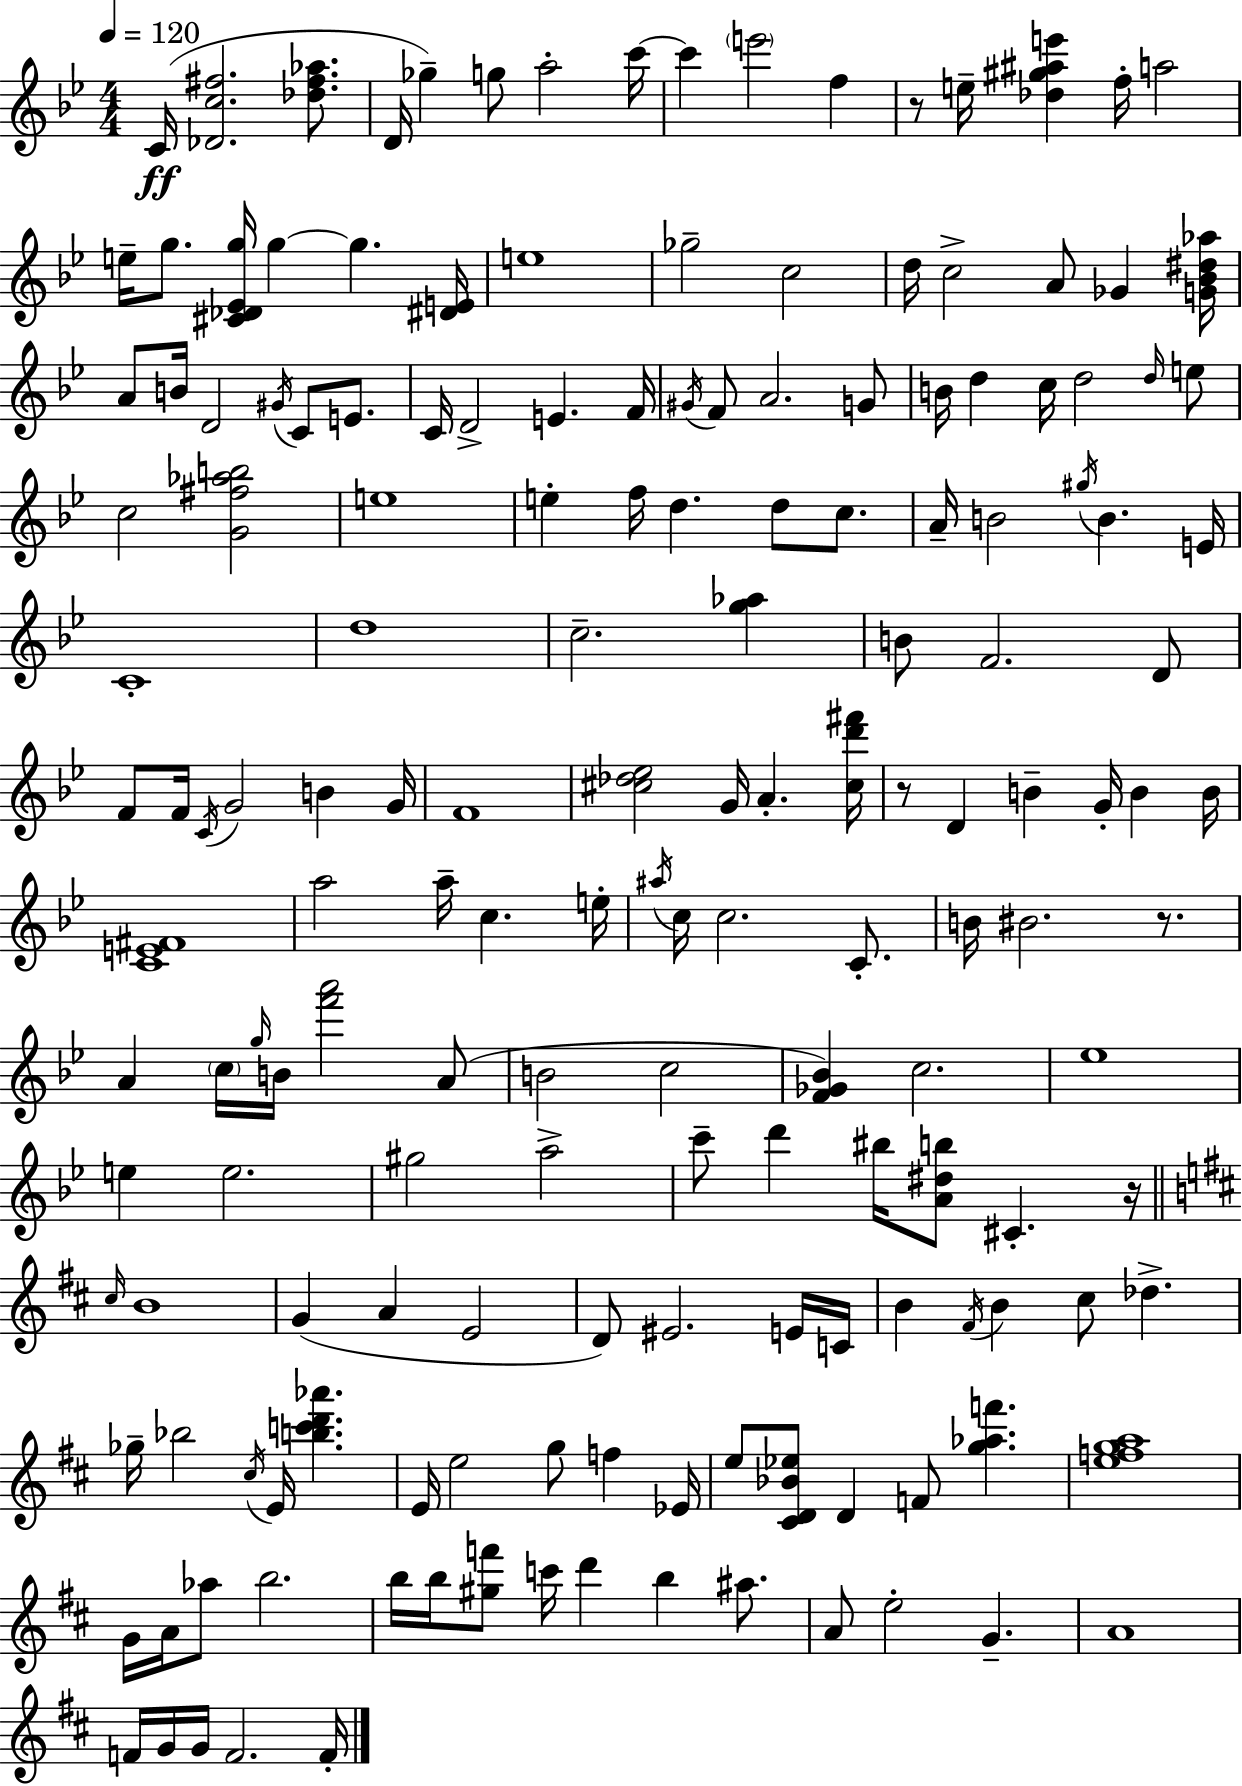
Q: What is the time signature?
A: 4/4